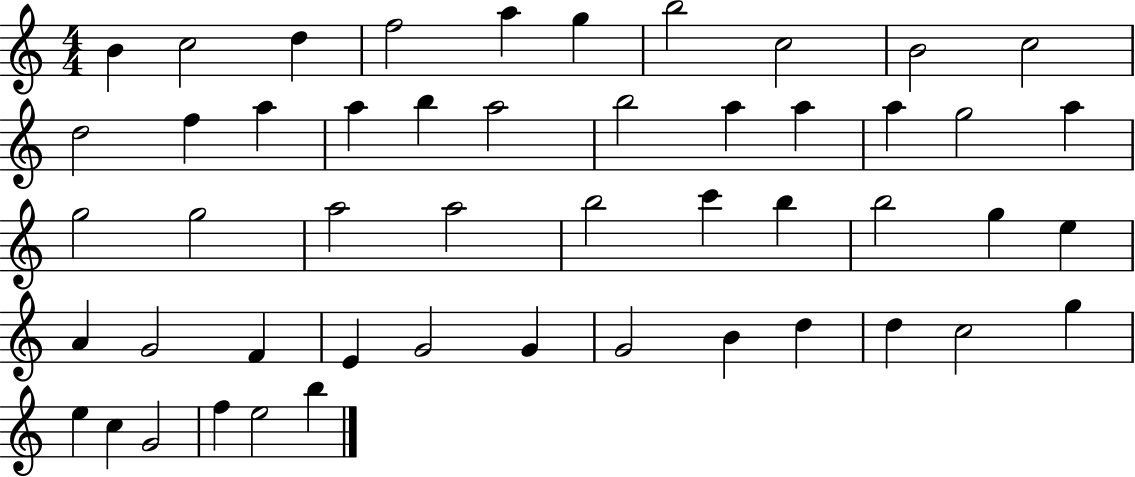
{
  \clef treble
  \numericTimeSignature
  \time 4/4
  \key c \major
  b'4 c''2 d''4 | f''2 a''4 g''4 | b''2 c''2 | b'2 c''2 | \break d''2 f''4 a''4 | a''4 b''4 a''2 | b''2 a''4 a''4 | a''4 g''2 a''4 | \break g''2 g''2 | a''2 a''2 | b''2 c'''4 b''4 | b''2 g''4 e''4 | \break a'4 g'2 f'4 | e'4 g'2 g'4 | g'2 b'4 d''4 | d''4 c''2 g''4 | \break e''4 c''4 g'2 | f''4 e''2 b''4 | \bar "|."
}